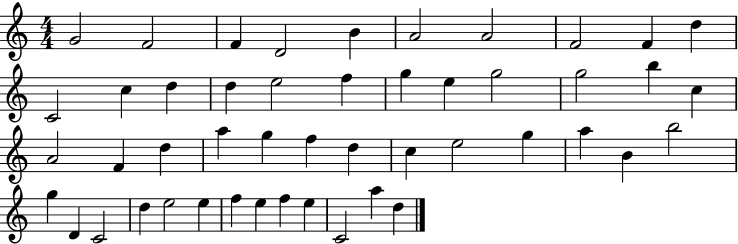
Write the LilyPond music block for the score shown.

{
  \clef treble
  \numericTimeSignature
  \time 4/4
  \key c \major
  g'2 f'2 | f'4 d'2 b'4 | a'2 a'2 | f'2 f'4 d''4 | \break c'2 c''4 d''4 | d''4 e''2 f''4 | g''4 e''4 g''2 | g''2 b''4 c''4 | \break a'2 f'4 d''4 | a''4 g''4 f''4 d''4 | c''4 e''2 g''4 | a''4 b'4 b''2 | \break g''4 d'4 c'2 | d''4 e''2 e''4 | f''4 e''4 f''4 e''4 | c'2 a''4 d''4 | \break \bar "|."
}